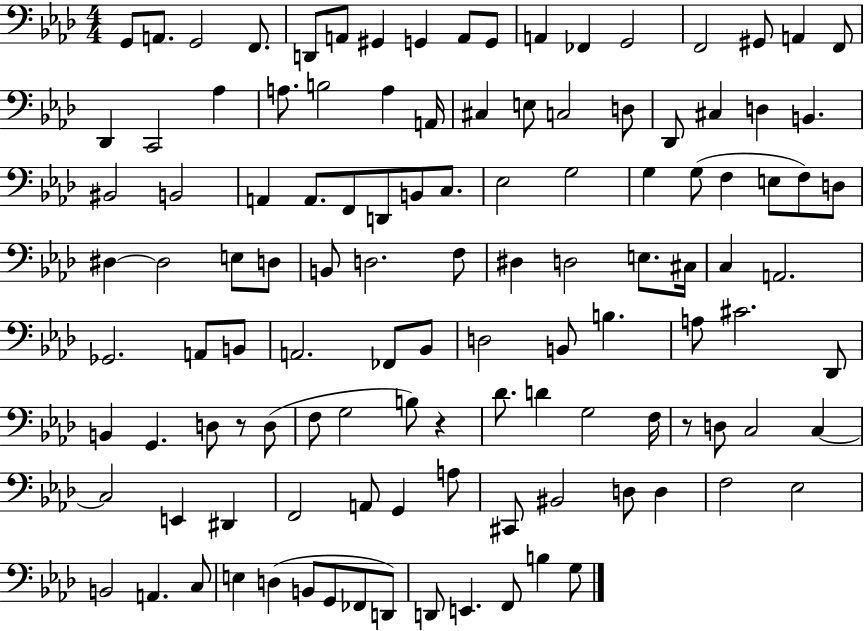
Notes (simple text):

G2/e A2/e. G2/h F2/e. D2/e A2/e G#2/q G2/q A2/e G2/e A2/q Fb2/q G2/h F2/h G#2/e A2/q F2/e Db2/q C2/h Ab3/q A3/e. B3/h A3/q A2/s C#3/q E3/e C3/h D3/e Db2/e C#3/q D3/q B2/q. B#2/h B2/h A2/q A2/e. F2/e D2/e B2/e C3/e. Eb3/h G3/h G3/q G3/e F3/q E3/e F3/e D3/e D#3/q D#3/h E3/e D3/e B2/e D3/h. F3/e D#3/q D3/h E3/e. C#3/s C3/q A2/h. Gb2/h. A2/e B2/e A2/h. Fb2/e Bb2/e D3/h B2/e B3/q. A3/e C#4/h. Db2/e B2/q G2/q. D3/e R/e D3/e F3/e G3/h B3/e R/q Db4/e. D4/q G3/h F3/s R/e D3/e C3/h C3/q C3/h E2/q D#2/q F2/h A2/e G2/q A3/e C#2/e B#2/h D3/e D3/q F3/h Eb3/h B2/h A2/q. C3/e E3/q D3/q B2/e G2/e Fb2/e D2/e D2/e E2/q. F2/e B3/q G3/e